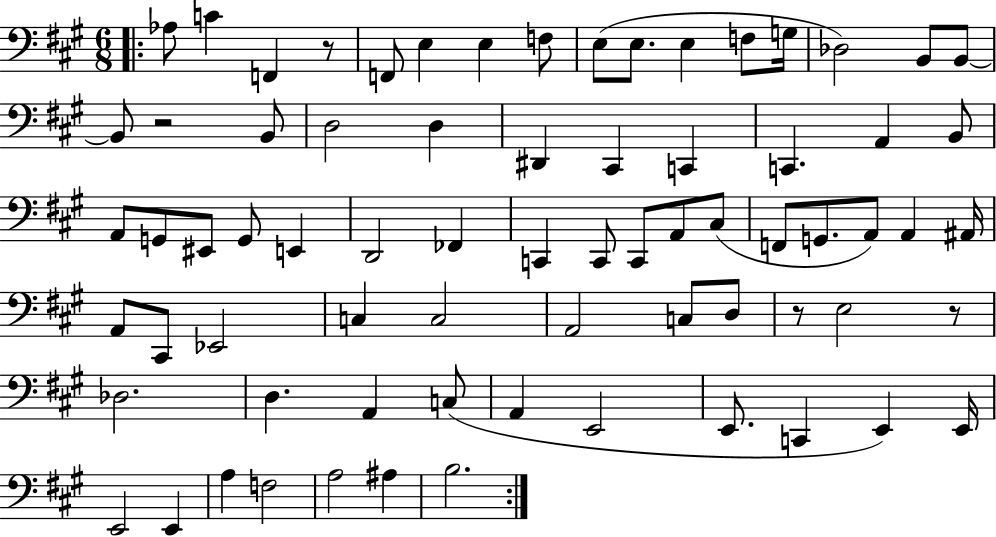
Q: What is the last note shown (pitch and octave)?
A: B3